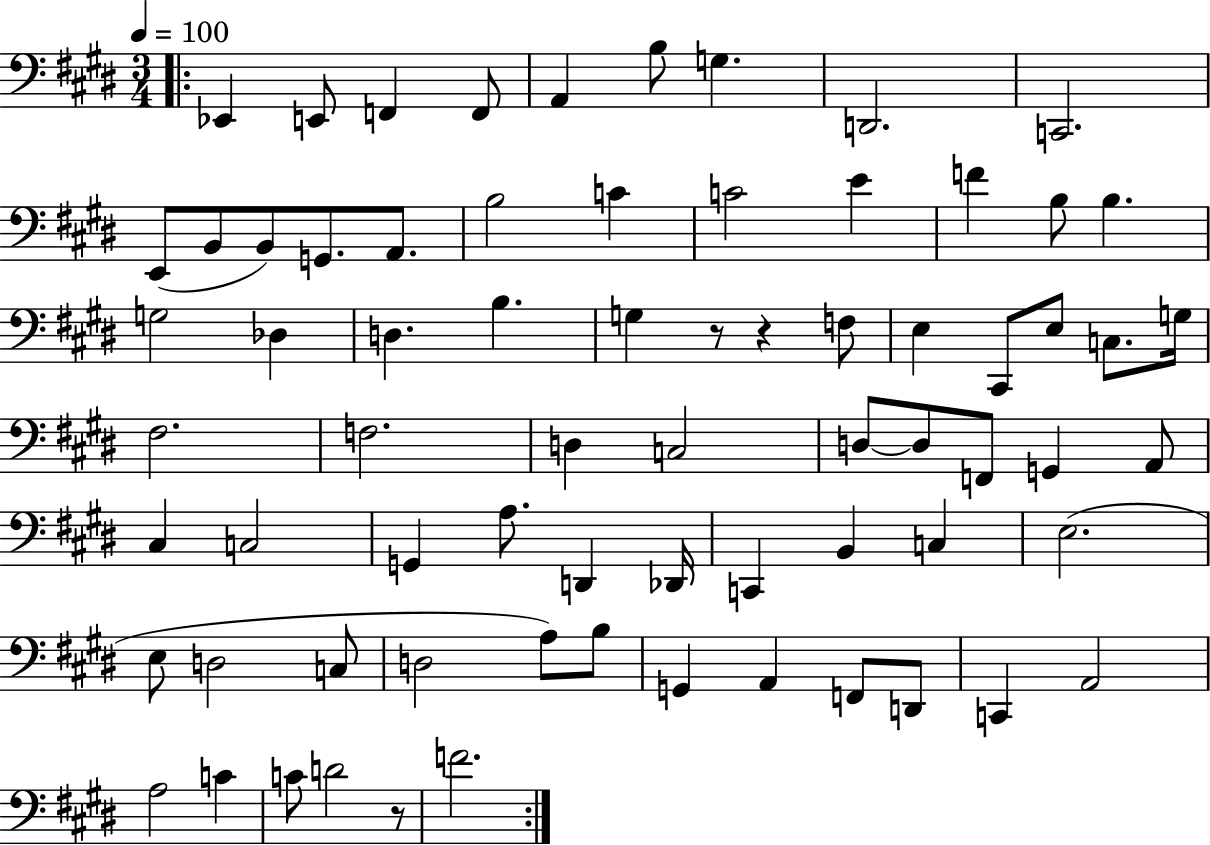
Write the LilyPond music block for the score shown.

{
  \clef bass
  \numericTimeSignature
  \time 3/4
  \key e \major
  \tempo 4 = 100
  \repeat volta 2 { \bar ".|:" ees,4 e,8 f,4 f,8 | a,4 b8 g4. | d,2. | c,2. | \break e,8( b,8 b,8) g,8. a,8. | b2 c'4 | c'2 e'4 | f'4 b8 b4. | \break g2 des4 | d4. b4. | g4 r8 r4 f8 | e4 cis,8 e8 c8. g16 | \break fis2. | f2. | d4 c2 | d8~ d8 f,8 g,4 a,8 | \break cis4 c2 | g,4 a8. d,4 des,16 | c,4 b,4 c4 | e2.( | \break e8 d2 c8 | d2 a8) b8 | g,4 a,4 f,8 d,8 | c,4 a,2 | \break a2 c'4 | c'8 d'2 r8 | f'2. | }
}